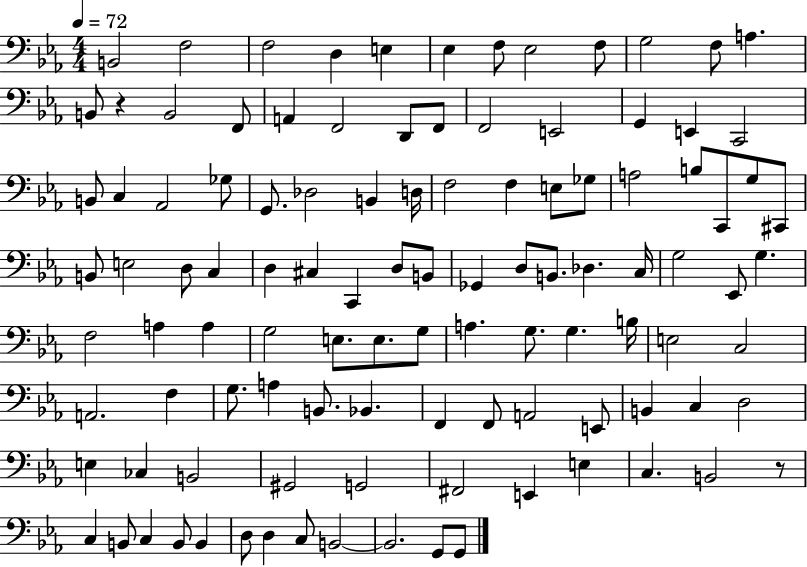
{
  \clef bass
  \numericTimeSignature
  \time 4/4
  \key ees \major
  \tempo 4 = 72
  b,2 f2 | f2 d4 e4 | ees4 f8 ees2 f8 | g2 f8 a4. | \break b,8 r4 b,2 f,8 | a,4 f,2 d,8 f,8 | f,2 e,2 | g,4 e,4 c,2 | \break b,8 c4 aes,2 ges8 | g,8. des2 b,4 d16 | f2 f4 e8 ges8 | a2 b8 c,8 g8 cis,8 | \break b,8 e2 d8 c4 | d4 cis4 c,4 d8 b,8 | ges,4 d8 b,8. des4. c16 | g2 ees,8 g4. | \break f2 a4 a4 | g2 e8. e8. g8 | a4. g8. g4. b16 | e2 c2 | \break a,2. f4 | g8. a4 b,8. bes,4. | f,4 f,8 a,2 e,8 | b,4 c4 d2 | \break e4 ces4 b,2 | gis,2 g,2 | fis,2 e,4 e4 | c4. b,2 r8 | \break c4 b,8 c4 b,8 b,4 | d8 d4 c8 b,2~ | b,2. g,8 g,8 | \bar "|."
}